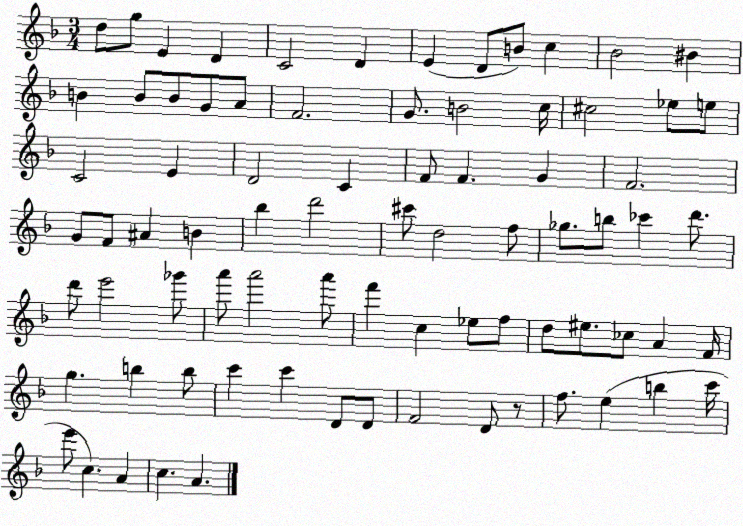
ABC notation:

X:1
T:
M:3/4
L:1/8
K:F
d g E2 D2 | C4 D2 | (E2 D =B) c2 | B4 ^B2 |
=B2 =B =B G A | F6 | G3/2 =B4 c/2 | ^c4 _e =e |
C4 E2 | D4 C2 | F F3 G2 | F6 |
G F ^A2 =B2 | b2 d'4 | ^c' d4 f | _g3/2 =b _c'2 d'3/2 |
d' e'4 _g' | a' a'4 a' | f'2 c2 _e f | d ^e3/2 _c A2 F/2 |
g3 =b2 =b | c'2 c'2 D D | F4 D z | f3/2 (e2 =b2 c'/2 |
e' c3) A2 | c3 A3 |]